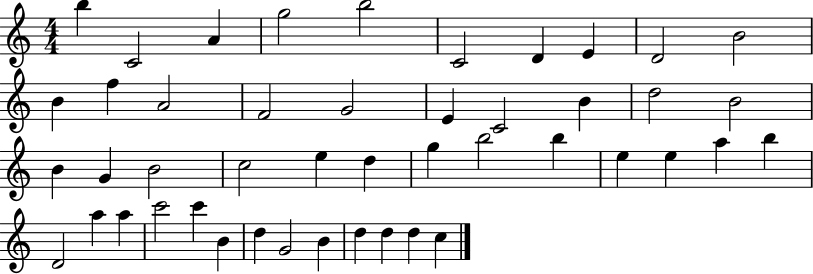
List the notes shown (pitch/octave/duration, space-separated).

B5/q C4/h A4/q G5/h B5/h C4/h D4/q E4/q D4/h B4/h B4/q F5/q A4/h F4/h G4/h E4/q C4/h B4/q D5/h B4/h B4/q G4/q B4/h C5/h E5/q D5/q G5/q B5/h B5/q E5/q E5/q A5/q B5/q D4/h A5/q A5/q C6/h C6/q B4/q D5/q G4/h B4/q D5/q D5/q D5/q C5/q